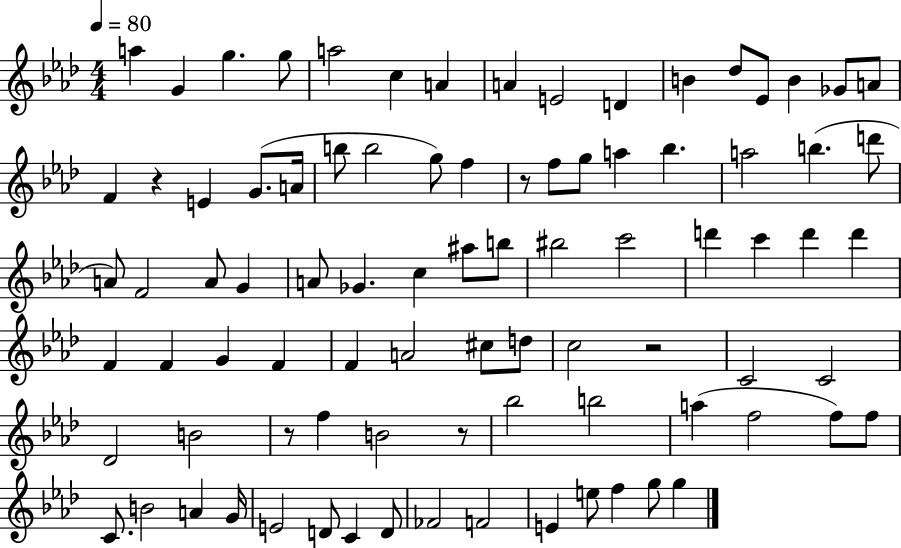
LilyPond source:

{
  \clef treble
  \numericTimeSignature
  \time 4/4
  \key aes \major
  \tempo 4 = 80
  a''4 g'4 g''4. g''8 | a''2 c''4 a'4 | a'4 e'2 d'4 | b'4 des''8 ees'8 b'4 ges'8 a'8 | \break f'4 r4 e'4 g'8.( a'16 | b''8 b''2 g''8) f''4 | r8 f''8 g''8 a''4 bes''4. | a''2 b''4.( d'''8 | \break a'8) f'2 a'8 g'4 | a'8 ges'4. c''4 ais''8 b''8 | bis''2 c'''2 | d'''4 c'''4 d'''4 d'''4 | \break f'4 f'4 g'4 f'4 | f'4 a'2 cis''8 d''8 | c''2 r2 | c'2 c'2 | \break des'2 b'2 | r8 f''4 b'2 r8 | bes''2 b''2 | a''4( f''2 f''8) f''8 | \break c'8. b'2 a'4 g'16 | e'2 d'8 c'4 d'8 | fes'2 f'2 | e'4 e''8 f''4 g''8 g''4 | \break \bar "|."
}